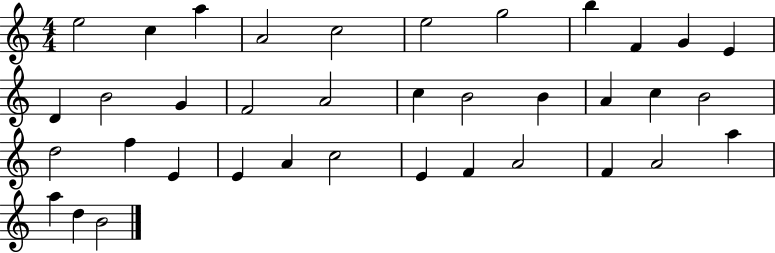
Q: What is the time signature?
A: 4/4